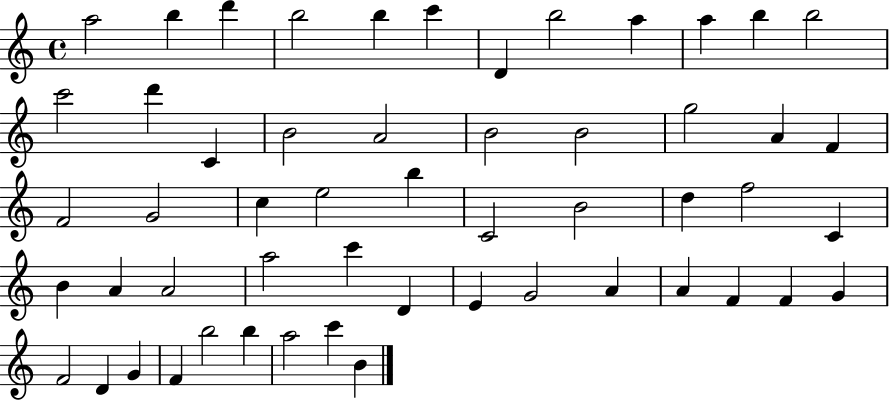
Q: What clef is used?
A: treble